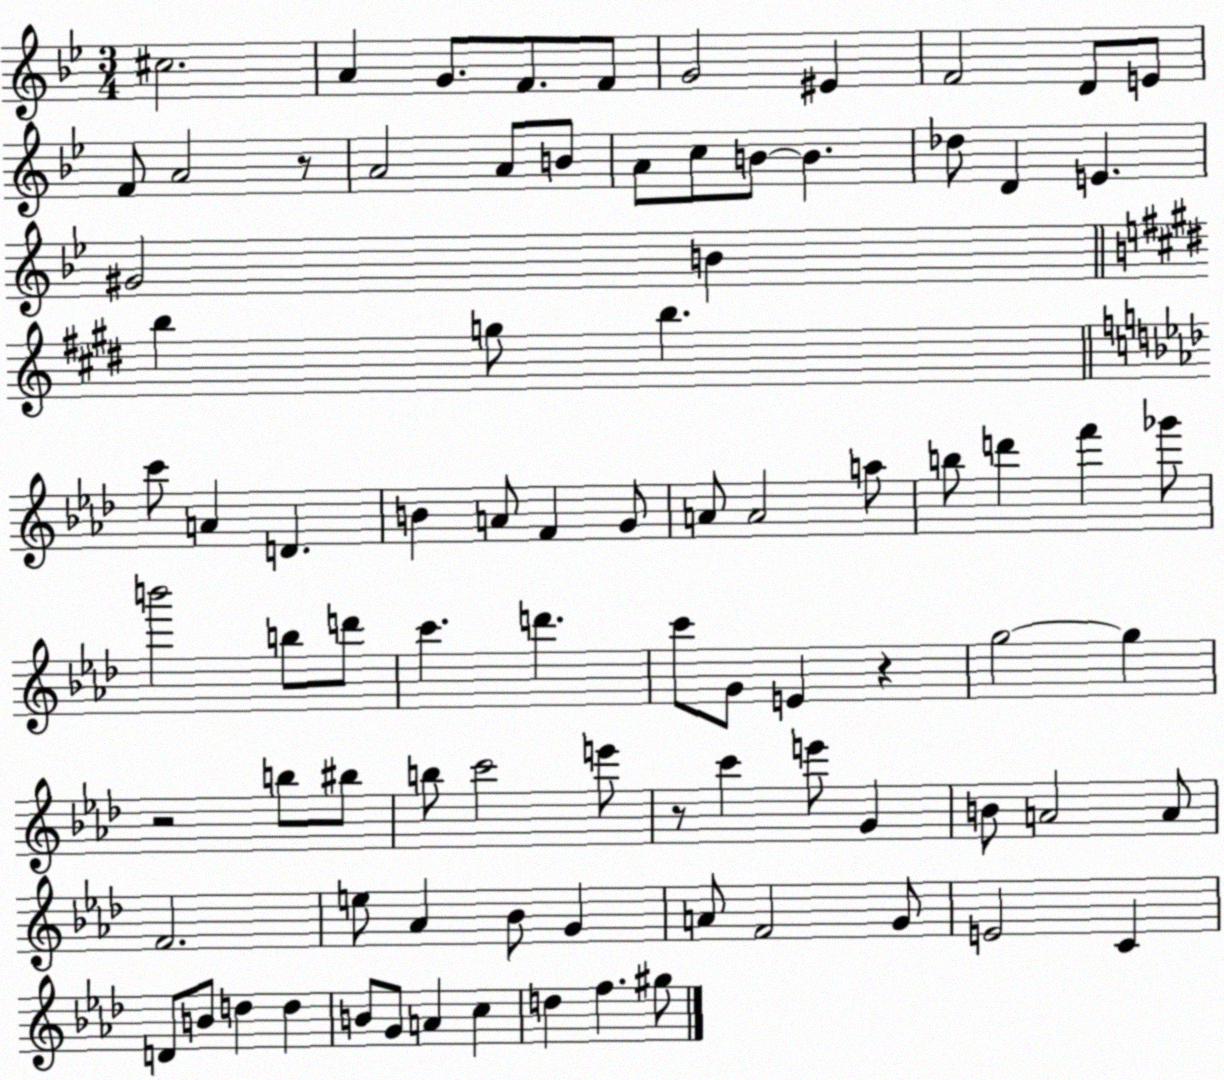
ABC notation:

X:1
T:
M:3/4
L:1/8
K:Bb
^c6 | A2 G3/2 F3/2 F | G4 ^E2 | F4 D =E |
F A4 z | A4 A =B | A c =B- =B3 | _d =D2 =E3 |
^G4 =B2 ||
K:E
b2 =g b3 ||
K:Ab
c' =A2 =D3 | =B2 =A F2 G | =A =A4 =a | =b =d'2 f'2 _g' |
=b'4 =b =d' | c'3 =d'3 | c' G =E2 z2 | g4- g2 |
z4 =b ^b | =b c'4 =e' | z c'2 =e' G2 | =B =A4 =A |
F6 | =e A2 B G2 | =A F4 G | =E4 C2 |
=D =B =d2 =d2 | =B G =A2 c2 | =d2 f3 ^g |]